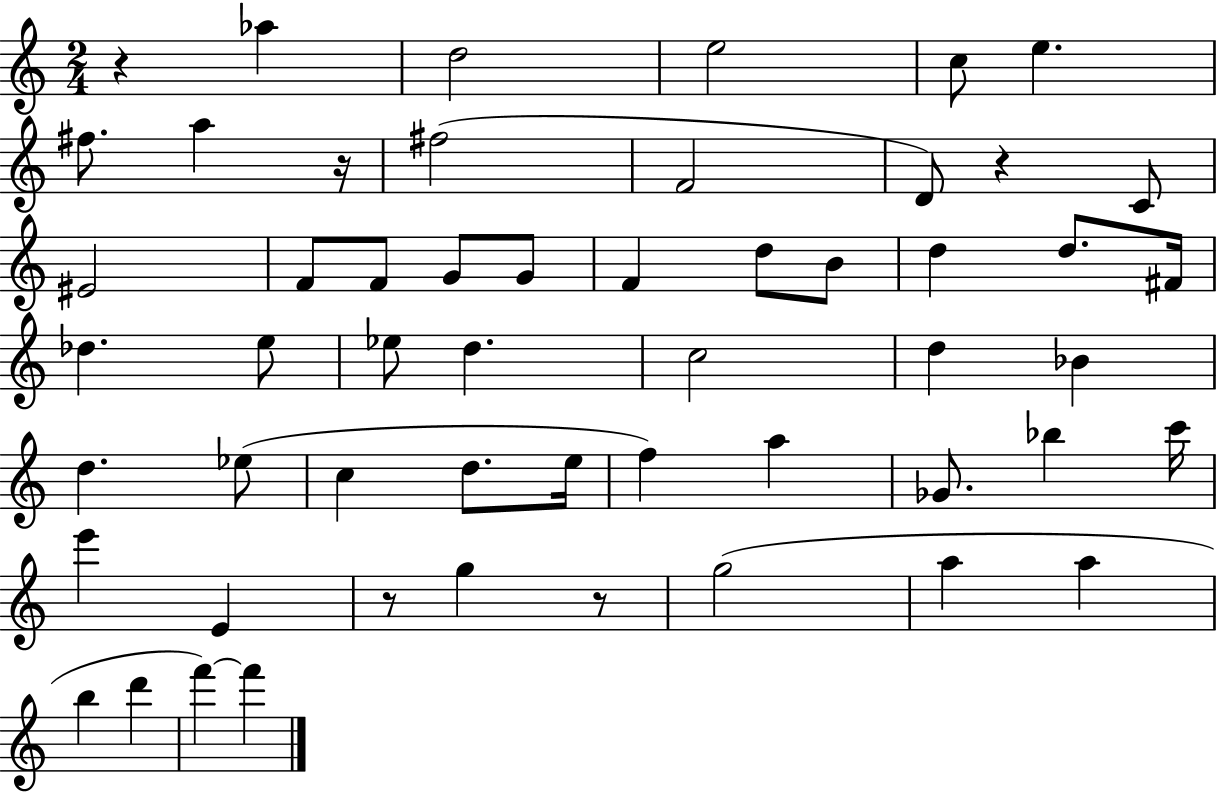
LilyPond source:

{
  \clef treble
  \numericTimeSignature
  \time 2/4
  \key c \major
  r4 aes''4 | d''2 | e''2 | c''8 e''4. | \break fis''8. a''4 r16 | fis''2( | f'2 | d'8) r4 c'8 | \break eis'2 | f'8 f'8 g'8 g'8 | f'4 d''8 b'8 | d''4 d''8. fis'16 | \break des''4. e''8 | ees''8 d''4. | c''2 | d''4 bes'4 | \break d''4. ees''8( | c''4 d''8. e''16 | f''4) a''4 | ges'8. bes''4 c'''16 | \break e'''4 e'4 | r8 g''4 r8 | g''2( | a''4 a''4 | \break b''4 d'''4 | f'''4~) f'''4 | \bar "|."
}